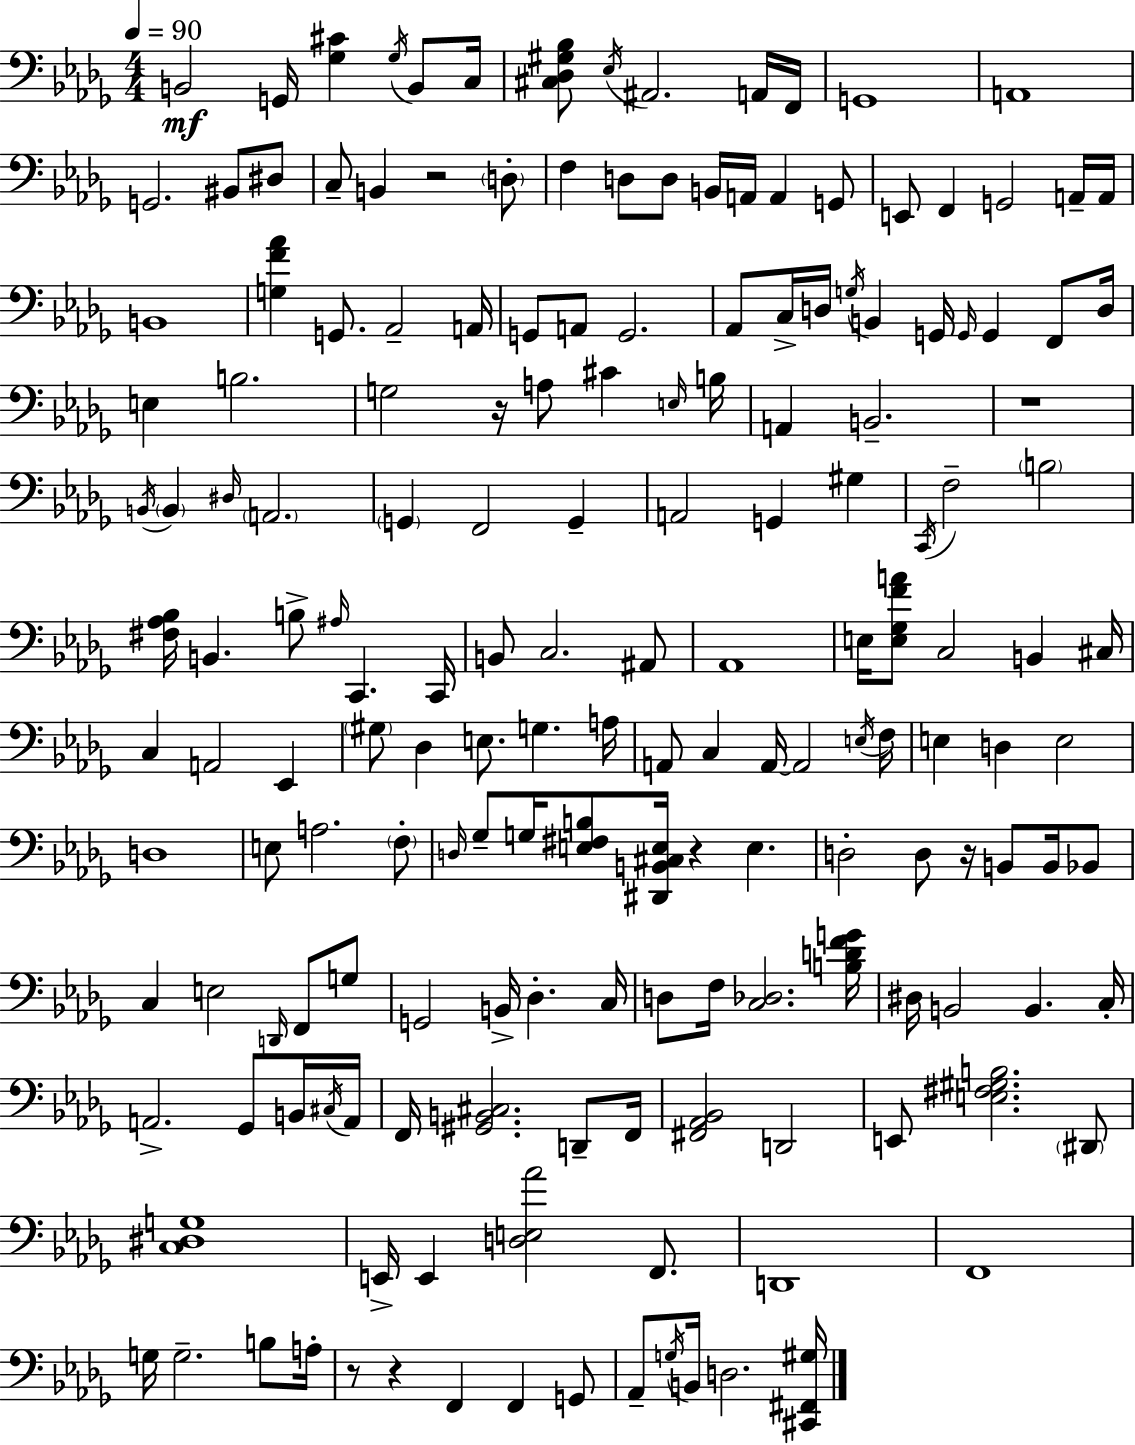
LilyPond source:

{
  \clef bass
  \numericTimeSignature
  \time 4/4
  \key bes \minor
  \tempo 4 = 90
  b,2\mf g,16 <ges cis'>4 \acciaccatura { ges16 } b,8 c16 | <cis des gis bes>8 \acciaccatura { ees16 } ais,2. a,16 f,16 | g,1 | a,1 | \break g,2. bis,8 dis8 | c8-- b,4 r2 \parenthesize d8-. | f4 d8 d8 b,16 a,16 a,4 g,8 | e,8 f,4 g,2 a,16-- a,16 | \break b,1 | <g f' aes'>4 g,8. aes,2-- a,16 | g,8 a,8 g,2. | aes,8 c16-> d16 \acciaccatura { g16 } b,4 g,16 \grace { g,16 } g,4 f,8 d16 | \break e4 b2. | g2 r16 a8 cis'4 \grace { e16 } b16 | a,4 b,2.-- | r1 | \break \acciaccatura { b,16 } \parenthesize b,4 \grace { dis16 } \parenthesize a,2. | \parenthesize g,4 f,2 g,4-- | a,2 g,4 gis4 | \acciaccatura { c,16 } f2-- \parenthesize b2 | \break <fis aes bes>16 b,4. b8-> \grace { ais16 } c,4. c,16 | b,8 c2. ais,8 | aes,1 | e16 <e ges f' a'>8 c2 b,4 cis16 | \break c4 a,2 ees,4 | \parenthesize gis8 des4 e8. g4. a16 | a,8 c4 a,16~ a,2 \acciaccatura { e16 } f16 | e4 d4 e2 | \break d1 | e8 a2. \parenthesize f8-. | \grace { d16 } ges8-- g16 <e fis b>8 <dis, b, cis e>16 r4 e4. | d2-. d8 r16 b,8 b,16 bes,8 | \break c4 e2 \grace { d,16 } f,8 g8 | g,2 b,16-> des4.-. c16 | d8 f16 <c des>2. <b d' f' g'>16 | dis16 b,2 b,4. c16-. | \break a,2.-> ges,8 b,16 \acciaccatura { cis16 } a,16 | f,16 <gis, b, cis>2. d,8-- f,16 | <fis, aes, bes,>2 d,2 | e,8 <e fis gis b>2. \parenthesize dis,8 | \break <c dis g>1 | e,16-> e,4 <d e aes'>2 f,8. | d,1 | f,1 | \break g16 g2.-- b8 a16-. | r8 r4 f,4 f,4 g,8 | aes,8-- \acciaccatura { g16 } b,16 d2. <cis, fis, gis>16 | \bar "|."
}